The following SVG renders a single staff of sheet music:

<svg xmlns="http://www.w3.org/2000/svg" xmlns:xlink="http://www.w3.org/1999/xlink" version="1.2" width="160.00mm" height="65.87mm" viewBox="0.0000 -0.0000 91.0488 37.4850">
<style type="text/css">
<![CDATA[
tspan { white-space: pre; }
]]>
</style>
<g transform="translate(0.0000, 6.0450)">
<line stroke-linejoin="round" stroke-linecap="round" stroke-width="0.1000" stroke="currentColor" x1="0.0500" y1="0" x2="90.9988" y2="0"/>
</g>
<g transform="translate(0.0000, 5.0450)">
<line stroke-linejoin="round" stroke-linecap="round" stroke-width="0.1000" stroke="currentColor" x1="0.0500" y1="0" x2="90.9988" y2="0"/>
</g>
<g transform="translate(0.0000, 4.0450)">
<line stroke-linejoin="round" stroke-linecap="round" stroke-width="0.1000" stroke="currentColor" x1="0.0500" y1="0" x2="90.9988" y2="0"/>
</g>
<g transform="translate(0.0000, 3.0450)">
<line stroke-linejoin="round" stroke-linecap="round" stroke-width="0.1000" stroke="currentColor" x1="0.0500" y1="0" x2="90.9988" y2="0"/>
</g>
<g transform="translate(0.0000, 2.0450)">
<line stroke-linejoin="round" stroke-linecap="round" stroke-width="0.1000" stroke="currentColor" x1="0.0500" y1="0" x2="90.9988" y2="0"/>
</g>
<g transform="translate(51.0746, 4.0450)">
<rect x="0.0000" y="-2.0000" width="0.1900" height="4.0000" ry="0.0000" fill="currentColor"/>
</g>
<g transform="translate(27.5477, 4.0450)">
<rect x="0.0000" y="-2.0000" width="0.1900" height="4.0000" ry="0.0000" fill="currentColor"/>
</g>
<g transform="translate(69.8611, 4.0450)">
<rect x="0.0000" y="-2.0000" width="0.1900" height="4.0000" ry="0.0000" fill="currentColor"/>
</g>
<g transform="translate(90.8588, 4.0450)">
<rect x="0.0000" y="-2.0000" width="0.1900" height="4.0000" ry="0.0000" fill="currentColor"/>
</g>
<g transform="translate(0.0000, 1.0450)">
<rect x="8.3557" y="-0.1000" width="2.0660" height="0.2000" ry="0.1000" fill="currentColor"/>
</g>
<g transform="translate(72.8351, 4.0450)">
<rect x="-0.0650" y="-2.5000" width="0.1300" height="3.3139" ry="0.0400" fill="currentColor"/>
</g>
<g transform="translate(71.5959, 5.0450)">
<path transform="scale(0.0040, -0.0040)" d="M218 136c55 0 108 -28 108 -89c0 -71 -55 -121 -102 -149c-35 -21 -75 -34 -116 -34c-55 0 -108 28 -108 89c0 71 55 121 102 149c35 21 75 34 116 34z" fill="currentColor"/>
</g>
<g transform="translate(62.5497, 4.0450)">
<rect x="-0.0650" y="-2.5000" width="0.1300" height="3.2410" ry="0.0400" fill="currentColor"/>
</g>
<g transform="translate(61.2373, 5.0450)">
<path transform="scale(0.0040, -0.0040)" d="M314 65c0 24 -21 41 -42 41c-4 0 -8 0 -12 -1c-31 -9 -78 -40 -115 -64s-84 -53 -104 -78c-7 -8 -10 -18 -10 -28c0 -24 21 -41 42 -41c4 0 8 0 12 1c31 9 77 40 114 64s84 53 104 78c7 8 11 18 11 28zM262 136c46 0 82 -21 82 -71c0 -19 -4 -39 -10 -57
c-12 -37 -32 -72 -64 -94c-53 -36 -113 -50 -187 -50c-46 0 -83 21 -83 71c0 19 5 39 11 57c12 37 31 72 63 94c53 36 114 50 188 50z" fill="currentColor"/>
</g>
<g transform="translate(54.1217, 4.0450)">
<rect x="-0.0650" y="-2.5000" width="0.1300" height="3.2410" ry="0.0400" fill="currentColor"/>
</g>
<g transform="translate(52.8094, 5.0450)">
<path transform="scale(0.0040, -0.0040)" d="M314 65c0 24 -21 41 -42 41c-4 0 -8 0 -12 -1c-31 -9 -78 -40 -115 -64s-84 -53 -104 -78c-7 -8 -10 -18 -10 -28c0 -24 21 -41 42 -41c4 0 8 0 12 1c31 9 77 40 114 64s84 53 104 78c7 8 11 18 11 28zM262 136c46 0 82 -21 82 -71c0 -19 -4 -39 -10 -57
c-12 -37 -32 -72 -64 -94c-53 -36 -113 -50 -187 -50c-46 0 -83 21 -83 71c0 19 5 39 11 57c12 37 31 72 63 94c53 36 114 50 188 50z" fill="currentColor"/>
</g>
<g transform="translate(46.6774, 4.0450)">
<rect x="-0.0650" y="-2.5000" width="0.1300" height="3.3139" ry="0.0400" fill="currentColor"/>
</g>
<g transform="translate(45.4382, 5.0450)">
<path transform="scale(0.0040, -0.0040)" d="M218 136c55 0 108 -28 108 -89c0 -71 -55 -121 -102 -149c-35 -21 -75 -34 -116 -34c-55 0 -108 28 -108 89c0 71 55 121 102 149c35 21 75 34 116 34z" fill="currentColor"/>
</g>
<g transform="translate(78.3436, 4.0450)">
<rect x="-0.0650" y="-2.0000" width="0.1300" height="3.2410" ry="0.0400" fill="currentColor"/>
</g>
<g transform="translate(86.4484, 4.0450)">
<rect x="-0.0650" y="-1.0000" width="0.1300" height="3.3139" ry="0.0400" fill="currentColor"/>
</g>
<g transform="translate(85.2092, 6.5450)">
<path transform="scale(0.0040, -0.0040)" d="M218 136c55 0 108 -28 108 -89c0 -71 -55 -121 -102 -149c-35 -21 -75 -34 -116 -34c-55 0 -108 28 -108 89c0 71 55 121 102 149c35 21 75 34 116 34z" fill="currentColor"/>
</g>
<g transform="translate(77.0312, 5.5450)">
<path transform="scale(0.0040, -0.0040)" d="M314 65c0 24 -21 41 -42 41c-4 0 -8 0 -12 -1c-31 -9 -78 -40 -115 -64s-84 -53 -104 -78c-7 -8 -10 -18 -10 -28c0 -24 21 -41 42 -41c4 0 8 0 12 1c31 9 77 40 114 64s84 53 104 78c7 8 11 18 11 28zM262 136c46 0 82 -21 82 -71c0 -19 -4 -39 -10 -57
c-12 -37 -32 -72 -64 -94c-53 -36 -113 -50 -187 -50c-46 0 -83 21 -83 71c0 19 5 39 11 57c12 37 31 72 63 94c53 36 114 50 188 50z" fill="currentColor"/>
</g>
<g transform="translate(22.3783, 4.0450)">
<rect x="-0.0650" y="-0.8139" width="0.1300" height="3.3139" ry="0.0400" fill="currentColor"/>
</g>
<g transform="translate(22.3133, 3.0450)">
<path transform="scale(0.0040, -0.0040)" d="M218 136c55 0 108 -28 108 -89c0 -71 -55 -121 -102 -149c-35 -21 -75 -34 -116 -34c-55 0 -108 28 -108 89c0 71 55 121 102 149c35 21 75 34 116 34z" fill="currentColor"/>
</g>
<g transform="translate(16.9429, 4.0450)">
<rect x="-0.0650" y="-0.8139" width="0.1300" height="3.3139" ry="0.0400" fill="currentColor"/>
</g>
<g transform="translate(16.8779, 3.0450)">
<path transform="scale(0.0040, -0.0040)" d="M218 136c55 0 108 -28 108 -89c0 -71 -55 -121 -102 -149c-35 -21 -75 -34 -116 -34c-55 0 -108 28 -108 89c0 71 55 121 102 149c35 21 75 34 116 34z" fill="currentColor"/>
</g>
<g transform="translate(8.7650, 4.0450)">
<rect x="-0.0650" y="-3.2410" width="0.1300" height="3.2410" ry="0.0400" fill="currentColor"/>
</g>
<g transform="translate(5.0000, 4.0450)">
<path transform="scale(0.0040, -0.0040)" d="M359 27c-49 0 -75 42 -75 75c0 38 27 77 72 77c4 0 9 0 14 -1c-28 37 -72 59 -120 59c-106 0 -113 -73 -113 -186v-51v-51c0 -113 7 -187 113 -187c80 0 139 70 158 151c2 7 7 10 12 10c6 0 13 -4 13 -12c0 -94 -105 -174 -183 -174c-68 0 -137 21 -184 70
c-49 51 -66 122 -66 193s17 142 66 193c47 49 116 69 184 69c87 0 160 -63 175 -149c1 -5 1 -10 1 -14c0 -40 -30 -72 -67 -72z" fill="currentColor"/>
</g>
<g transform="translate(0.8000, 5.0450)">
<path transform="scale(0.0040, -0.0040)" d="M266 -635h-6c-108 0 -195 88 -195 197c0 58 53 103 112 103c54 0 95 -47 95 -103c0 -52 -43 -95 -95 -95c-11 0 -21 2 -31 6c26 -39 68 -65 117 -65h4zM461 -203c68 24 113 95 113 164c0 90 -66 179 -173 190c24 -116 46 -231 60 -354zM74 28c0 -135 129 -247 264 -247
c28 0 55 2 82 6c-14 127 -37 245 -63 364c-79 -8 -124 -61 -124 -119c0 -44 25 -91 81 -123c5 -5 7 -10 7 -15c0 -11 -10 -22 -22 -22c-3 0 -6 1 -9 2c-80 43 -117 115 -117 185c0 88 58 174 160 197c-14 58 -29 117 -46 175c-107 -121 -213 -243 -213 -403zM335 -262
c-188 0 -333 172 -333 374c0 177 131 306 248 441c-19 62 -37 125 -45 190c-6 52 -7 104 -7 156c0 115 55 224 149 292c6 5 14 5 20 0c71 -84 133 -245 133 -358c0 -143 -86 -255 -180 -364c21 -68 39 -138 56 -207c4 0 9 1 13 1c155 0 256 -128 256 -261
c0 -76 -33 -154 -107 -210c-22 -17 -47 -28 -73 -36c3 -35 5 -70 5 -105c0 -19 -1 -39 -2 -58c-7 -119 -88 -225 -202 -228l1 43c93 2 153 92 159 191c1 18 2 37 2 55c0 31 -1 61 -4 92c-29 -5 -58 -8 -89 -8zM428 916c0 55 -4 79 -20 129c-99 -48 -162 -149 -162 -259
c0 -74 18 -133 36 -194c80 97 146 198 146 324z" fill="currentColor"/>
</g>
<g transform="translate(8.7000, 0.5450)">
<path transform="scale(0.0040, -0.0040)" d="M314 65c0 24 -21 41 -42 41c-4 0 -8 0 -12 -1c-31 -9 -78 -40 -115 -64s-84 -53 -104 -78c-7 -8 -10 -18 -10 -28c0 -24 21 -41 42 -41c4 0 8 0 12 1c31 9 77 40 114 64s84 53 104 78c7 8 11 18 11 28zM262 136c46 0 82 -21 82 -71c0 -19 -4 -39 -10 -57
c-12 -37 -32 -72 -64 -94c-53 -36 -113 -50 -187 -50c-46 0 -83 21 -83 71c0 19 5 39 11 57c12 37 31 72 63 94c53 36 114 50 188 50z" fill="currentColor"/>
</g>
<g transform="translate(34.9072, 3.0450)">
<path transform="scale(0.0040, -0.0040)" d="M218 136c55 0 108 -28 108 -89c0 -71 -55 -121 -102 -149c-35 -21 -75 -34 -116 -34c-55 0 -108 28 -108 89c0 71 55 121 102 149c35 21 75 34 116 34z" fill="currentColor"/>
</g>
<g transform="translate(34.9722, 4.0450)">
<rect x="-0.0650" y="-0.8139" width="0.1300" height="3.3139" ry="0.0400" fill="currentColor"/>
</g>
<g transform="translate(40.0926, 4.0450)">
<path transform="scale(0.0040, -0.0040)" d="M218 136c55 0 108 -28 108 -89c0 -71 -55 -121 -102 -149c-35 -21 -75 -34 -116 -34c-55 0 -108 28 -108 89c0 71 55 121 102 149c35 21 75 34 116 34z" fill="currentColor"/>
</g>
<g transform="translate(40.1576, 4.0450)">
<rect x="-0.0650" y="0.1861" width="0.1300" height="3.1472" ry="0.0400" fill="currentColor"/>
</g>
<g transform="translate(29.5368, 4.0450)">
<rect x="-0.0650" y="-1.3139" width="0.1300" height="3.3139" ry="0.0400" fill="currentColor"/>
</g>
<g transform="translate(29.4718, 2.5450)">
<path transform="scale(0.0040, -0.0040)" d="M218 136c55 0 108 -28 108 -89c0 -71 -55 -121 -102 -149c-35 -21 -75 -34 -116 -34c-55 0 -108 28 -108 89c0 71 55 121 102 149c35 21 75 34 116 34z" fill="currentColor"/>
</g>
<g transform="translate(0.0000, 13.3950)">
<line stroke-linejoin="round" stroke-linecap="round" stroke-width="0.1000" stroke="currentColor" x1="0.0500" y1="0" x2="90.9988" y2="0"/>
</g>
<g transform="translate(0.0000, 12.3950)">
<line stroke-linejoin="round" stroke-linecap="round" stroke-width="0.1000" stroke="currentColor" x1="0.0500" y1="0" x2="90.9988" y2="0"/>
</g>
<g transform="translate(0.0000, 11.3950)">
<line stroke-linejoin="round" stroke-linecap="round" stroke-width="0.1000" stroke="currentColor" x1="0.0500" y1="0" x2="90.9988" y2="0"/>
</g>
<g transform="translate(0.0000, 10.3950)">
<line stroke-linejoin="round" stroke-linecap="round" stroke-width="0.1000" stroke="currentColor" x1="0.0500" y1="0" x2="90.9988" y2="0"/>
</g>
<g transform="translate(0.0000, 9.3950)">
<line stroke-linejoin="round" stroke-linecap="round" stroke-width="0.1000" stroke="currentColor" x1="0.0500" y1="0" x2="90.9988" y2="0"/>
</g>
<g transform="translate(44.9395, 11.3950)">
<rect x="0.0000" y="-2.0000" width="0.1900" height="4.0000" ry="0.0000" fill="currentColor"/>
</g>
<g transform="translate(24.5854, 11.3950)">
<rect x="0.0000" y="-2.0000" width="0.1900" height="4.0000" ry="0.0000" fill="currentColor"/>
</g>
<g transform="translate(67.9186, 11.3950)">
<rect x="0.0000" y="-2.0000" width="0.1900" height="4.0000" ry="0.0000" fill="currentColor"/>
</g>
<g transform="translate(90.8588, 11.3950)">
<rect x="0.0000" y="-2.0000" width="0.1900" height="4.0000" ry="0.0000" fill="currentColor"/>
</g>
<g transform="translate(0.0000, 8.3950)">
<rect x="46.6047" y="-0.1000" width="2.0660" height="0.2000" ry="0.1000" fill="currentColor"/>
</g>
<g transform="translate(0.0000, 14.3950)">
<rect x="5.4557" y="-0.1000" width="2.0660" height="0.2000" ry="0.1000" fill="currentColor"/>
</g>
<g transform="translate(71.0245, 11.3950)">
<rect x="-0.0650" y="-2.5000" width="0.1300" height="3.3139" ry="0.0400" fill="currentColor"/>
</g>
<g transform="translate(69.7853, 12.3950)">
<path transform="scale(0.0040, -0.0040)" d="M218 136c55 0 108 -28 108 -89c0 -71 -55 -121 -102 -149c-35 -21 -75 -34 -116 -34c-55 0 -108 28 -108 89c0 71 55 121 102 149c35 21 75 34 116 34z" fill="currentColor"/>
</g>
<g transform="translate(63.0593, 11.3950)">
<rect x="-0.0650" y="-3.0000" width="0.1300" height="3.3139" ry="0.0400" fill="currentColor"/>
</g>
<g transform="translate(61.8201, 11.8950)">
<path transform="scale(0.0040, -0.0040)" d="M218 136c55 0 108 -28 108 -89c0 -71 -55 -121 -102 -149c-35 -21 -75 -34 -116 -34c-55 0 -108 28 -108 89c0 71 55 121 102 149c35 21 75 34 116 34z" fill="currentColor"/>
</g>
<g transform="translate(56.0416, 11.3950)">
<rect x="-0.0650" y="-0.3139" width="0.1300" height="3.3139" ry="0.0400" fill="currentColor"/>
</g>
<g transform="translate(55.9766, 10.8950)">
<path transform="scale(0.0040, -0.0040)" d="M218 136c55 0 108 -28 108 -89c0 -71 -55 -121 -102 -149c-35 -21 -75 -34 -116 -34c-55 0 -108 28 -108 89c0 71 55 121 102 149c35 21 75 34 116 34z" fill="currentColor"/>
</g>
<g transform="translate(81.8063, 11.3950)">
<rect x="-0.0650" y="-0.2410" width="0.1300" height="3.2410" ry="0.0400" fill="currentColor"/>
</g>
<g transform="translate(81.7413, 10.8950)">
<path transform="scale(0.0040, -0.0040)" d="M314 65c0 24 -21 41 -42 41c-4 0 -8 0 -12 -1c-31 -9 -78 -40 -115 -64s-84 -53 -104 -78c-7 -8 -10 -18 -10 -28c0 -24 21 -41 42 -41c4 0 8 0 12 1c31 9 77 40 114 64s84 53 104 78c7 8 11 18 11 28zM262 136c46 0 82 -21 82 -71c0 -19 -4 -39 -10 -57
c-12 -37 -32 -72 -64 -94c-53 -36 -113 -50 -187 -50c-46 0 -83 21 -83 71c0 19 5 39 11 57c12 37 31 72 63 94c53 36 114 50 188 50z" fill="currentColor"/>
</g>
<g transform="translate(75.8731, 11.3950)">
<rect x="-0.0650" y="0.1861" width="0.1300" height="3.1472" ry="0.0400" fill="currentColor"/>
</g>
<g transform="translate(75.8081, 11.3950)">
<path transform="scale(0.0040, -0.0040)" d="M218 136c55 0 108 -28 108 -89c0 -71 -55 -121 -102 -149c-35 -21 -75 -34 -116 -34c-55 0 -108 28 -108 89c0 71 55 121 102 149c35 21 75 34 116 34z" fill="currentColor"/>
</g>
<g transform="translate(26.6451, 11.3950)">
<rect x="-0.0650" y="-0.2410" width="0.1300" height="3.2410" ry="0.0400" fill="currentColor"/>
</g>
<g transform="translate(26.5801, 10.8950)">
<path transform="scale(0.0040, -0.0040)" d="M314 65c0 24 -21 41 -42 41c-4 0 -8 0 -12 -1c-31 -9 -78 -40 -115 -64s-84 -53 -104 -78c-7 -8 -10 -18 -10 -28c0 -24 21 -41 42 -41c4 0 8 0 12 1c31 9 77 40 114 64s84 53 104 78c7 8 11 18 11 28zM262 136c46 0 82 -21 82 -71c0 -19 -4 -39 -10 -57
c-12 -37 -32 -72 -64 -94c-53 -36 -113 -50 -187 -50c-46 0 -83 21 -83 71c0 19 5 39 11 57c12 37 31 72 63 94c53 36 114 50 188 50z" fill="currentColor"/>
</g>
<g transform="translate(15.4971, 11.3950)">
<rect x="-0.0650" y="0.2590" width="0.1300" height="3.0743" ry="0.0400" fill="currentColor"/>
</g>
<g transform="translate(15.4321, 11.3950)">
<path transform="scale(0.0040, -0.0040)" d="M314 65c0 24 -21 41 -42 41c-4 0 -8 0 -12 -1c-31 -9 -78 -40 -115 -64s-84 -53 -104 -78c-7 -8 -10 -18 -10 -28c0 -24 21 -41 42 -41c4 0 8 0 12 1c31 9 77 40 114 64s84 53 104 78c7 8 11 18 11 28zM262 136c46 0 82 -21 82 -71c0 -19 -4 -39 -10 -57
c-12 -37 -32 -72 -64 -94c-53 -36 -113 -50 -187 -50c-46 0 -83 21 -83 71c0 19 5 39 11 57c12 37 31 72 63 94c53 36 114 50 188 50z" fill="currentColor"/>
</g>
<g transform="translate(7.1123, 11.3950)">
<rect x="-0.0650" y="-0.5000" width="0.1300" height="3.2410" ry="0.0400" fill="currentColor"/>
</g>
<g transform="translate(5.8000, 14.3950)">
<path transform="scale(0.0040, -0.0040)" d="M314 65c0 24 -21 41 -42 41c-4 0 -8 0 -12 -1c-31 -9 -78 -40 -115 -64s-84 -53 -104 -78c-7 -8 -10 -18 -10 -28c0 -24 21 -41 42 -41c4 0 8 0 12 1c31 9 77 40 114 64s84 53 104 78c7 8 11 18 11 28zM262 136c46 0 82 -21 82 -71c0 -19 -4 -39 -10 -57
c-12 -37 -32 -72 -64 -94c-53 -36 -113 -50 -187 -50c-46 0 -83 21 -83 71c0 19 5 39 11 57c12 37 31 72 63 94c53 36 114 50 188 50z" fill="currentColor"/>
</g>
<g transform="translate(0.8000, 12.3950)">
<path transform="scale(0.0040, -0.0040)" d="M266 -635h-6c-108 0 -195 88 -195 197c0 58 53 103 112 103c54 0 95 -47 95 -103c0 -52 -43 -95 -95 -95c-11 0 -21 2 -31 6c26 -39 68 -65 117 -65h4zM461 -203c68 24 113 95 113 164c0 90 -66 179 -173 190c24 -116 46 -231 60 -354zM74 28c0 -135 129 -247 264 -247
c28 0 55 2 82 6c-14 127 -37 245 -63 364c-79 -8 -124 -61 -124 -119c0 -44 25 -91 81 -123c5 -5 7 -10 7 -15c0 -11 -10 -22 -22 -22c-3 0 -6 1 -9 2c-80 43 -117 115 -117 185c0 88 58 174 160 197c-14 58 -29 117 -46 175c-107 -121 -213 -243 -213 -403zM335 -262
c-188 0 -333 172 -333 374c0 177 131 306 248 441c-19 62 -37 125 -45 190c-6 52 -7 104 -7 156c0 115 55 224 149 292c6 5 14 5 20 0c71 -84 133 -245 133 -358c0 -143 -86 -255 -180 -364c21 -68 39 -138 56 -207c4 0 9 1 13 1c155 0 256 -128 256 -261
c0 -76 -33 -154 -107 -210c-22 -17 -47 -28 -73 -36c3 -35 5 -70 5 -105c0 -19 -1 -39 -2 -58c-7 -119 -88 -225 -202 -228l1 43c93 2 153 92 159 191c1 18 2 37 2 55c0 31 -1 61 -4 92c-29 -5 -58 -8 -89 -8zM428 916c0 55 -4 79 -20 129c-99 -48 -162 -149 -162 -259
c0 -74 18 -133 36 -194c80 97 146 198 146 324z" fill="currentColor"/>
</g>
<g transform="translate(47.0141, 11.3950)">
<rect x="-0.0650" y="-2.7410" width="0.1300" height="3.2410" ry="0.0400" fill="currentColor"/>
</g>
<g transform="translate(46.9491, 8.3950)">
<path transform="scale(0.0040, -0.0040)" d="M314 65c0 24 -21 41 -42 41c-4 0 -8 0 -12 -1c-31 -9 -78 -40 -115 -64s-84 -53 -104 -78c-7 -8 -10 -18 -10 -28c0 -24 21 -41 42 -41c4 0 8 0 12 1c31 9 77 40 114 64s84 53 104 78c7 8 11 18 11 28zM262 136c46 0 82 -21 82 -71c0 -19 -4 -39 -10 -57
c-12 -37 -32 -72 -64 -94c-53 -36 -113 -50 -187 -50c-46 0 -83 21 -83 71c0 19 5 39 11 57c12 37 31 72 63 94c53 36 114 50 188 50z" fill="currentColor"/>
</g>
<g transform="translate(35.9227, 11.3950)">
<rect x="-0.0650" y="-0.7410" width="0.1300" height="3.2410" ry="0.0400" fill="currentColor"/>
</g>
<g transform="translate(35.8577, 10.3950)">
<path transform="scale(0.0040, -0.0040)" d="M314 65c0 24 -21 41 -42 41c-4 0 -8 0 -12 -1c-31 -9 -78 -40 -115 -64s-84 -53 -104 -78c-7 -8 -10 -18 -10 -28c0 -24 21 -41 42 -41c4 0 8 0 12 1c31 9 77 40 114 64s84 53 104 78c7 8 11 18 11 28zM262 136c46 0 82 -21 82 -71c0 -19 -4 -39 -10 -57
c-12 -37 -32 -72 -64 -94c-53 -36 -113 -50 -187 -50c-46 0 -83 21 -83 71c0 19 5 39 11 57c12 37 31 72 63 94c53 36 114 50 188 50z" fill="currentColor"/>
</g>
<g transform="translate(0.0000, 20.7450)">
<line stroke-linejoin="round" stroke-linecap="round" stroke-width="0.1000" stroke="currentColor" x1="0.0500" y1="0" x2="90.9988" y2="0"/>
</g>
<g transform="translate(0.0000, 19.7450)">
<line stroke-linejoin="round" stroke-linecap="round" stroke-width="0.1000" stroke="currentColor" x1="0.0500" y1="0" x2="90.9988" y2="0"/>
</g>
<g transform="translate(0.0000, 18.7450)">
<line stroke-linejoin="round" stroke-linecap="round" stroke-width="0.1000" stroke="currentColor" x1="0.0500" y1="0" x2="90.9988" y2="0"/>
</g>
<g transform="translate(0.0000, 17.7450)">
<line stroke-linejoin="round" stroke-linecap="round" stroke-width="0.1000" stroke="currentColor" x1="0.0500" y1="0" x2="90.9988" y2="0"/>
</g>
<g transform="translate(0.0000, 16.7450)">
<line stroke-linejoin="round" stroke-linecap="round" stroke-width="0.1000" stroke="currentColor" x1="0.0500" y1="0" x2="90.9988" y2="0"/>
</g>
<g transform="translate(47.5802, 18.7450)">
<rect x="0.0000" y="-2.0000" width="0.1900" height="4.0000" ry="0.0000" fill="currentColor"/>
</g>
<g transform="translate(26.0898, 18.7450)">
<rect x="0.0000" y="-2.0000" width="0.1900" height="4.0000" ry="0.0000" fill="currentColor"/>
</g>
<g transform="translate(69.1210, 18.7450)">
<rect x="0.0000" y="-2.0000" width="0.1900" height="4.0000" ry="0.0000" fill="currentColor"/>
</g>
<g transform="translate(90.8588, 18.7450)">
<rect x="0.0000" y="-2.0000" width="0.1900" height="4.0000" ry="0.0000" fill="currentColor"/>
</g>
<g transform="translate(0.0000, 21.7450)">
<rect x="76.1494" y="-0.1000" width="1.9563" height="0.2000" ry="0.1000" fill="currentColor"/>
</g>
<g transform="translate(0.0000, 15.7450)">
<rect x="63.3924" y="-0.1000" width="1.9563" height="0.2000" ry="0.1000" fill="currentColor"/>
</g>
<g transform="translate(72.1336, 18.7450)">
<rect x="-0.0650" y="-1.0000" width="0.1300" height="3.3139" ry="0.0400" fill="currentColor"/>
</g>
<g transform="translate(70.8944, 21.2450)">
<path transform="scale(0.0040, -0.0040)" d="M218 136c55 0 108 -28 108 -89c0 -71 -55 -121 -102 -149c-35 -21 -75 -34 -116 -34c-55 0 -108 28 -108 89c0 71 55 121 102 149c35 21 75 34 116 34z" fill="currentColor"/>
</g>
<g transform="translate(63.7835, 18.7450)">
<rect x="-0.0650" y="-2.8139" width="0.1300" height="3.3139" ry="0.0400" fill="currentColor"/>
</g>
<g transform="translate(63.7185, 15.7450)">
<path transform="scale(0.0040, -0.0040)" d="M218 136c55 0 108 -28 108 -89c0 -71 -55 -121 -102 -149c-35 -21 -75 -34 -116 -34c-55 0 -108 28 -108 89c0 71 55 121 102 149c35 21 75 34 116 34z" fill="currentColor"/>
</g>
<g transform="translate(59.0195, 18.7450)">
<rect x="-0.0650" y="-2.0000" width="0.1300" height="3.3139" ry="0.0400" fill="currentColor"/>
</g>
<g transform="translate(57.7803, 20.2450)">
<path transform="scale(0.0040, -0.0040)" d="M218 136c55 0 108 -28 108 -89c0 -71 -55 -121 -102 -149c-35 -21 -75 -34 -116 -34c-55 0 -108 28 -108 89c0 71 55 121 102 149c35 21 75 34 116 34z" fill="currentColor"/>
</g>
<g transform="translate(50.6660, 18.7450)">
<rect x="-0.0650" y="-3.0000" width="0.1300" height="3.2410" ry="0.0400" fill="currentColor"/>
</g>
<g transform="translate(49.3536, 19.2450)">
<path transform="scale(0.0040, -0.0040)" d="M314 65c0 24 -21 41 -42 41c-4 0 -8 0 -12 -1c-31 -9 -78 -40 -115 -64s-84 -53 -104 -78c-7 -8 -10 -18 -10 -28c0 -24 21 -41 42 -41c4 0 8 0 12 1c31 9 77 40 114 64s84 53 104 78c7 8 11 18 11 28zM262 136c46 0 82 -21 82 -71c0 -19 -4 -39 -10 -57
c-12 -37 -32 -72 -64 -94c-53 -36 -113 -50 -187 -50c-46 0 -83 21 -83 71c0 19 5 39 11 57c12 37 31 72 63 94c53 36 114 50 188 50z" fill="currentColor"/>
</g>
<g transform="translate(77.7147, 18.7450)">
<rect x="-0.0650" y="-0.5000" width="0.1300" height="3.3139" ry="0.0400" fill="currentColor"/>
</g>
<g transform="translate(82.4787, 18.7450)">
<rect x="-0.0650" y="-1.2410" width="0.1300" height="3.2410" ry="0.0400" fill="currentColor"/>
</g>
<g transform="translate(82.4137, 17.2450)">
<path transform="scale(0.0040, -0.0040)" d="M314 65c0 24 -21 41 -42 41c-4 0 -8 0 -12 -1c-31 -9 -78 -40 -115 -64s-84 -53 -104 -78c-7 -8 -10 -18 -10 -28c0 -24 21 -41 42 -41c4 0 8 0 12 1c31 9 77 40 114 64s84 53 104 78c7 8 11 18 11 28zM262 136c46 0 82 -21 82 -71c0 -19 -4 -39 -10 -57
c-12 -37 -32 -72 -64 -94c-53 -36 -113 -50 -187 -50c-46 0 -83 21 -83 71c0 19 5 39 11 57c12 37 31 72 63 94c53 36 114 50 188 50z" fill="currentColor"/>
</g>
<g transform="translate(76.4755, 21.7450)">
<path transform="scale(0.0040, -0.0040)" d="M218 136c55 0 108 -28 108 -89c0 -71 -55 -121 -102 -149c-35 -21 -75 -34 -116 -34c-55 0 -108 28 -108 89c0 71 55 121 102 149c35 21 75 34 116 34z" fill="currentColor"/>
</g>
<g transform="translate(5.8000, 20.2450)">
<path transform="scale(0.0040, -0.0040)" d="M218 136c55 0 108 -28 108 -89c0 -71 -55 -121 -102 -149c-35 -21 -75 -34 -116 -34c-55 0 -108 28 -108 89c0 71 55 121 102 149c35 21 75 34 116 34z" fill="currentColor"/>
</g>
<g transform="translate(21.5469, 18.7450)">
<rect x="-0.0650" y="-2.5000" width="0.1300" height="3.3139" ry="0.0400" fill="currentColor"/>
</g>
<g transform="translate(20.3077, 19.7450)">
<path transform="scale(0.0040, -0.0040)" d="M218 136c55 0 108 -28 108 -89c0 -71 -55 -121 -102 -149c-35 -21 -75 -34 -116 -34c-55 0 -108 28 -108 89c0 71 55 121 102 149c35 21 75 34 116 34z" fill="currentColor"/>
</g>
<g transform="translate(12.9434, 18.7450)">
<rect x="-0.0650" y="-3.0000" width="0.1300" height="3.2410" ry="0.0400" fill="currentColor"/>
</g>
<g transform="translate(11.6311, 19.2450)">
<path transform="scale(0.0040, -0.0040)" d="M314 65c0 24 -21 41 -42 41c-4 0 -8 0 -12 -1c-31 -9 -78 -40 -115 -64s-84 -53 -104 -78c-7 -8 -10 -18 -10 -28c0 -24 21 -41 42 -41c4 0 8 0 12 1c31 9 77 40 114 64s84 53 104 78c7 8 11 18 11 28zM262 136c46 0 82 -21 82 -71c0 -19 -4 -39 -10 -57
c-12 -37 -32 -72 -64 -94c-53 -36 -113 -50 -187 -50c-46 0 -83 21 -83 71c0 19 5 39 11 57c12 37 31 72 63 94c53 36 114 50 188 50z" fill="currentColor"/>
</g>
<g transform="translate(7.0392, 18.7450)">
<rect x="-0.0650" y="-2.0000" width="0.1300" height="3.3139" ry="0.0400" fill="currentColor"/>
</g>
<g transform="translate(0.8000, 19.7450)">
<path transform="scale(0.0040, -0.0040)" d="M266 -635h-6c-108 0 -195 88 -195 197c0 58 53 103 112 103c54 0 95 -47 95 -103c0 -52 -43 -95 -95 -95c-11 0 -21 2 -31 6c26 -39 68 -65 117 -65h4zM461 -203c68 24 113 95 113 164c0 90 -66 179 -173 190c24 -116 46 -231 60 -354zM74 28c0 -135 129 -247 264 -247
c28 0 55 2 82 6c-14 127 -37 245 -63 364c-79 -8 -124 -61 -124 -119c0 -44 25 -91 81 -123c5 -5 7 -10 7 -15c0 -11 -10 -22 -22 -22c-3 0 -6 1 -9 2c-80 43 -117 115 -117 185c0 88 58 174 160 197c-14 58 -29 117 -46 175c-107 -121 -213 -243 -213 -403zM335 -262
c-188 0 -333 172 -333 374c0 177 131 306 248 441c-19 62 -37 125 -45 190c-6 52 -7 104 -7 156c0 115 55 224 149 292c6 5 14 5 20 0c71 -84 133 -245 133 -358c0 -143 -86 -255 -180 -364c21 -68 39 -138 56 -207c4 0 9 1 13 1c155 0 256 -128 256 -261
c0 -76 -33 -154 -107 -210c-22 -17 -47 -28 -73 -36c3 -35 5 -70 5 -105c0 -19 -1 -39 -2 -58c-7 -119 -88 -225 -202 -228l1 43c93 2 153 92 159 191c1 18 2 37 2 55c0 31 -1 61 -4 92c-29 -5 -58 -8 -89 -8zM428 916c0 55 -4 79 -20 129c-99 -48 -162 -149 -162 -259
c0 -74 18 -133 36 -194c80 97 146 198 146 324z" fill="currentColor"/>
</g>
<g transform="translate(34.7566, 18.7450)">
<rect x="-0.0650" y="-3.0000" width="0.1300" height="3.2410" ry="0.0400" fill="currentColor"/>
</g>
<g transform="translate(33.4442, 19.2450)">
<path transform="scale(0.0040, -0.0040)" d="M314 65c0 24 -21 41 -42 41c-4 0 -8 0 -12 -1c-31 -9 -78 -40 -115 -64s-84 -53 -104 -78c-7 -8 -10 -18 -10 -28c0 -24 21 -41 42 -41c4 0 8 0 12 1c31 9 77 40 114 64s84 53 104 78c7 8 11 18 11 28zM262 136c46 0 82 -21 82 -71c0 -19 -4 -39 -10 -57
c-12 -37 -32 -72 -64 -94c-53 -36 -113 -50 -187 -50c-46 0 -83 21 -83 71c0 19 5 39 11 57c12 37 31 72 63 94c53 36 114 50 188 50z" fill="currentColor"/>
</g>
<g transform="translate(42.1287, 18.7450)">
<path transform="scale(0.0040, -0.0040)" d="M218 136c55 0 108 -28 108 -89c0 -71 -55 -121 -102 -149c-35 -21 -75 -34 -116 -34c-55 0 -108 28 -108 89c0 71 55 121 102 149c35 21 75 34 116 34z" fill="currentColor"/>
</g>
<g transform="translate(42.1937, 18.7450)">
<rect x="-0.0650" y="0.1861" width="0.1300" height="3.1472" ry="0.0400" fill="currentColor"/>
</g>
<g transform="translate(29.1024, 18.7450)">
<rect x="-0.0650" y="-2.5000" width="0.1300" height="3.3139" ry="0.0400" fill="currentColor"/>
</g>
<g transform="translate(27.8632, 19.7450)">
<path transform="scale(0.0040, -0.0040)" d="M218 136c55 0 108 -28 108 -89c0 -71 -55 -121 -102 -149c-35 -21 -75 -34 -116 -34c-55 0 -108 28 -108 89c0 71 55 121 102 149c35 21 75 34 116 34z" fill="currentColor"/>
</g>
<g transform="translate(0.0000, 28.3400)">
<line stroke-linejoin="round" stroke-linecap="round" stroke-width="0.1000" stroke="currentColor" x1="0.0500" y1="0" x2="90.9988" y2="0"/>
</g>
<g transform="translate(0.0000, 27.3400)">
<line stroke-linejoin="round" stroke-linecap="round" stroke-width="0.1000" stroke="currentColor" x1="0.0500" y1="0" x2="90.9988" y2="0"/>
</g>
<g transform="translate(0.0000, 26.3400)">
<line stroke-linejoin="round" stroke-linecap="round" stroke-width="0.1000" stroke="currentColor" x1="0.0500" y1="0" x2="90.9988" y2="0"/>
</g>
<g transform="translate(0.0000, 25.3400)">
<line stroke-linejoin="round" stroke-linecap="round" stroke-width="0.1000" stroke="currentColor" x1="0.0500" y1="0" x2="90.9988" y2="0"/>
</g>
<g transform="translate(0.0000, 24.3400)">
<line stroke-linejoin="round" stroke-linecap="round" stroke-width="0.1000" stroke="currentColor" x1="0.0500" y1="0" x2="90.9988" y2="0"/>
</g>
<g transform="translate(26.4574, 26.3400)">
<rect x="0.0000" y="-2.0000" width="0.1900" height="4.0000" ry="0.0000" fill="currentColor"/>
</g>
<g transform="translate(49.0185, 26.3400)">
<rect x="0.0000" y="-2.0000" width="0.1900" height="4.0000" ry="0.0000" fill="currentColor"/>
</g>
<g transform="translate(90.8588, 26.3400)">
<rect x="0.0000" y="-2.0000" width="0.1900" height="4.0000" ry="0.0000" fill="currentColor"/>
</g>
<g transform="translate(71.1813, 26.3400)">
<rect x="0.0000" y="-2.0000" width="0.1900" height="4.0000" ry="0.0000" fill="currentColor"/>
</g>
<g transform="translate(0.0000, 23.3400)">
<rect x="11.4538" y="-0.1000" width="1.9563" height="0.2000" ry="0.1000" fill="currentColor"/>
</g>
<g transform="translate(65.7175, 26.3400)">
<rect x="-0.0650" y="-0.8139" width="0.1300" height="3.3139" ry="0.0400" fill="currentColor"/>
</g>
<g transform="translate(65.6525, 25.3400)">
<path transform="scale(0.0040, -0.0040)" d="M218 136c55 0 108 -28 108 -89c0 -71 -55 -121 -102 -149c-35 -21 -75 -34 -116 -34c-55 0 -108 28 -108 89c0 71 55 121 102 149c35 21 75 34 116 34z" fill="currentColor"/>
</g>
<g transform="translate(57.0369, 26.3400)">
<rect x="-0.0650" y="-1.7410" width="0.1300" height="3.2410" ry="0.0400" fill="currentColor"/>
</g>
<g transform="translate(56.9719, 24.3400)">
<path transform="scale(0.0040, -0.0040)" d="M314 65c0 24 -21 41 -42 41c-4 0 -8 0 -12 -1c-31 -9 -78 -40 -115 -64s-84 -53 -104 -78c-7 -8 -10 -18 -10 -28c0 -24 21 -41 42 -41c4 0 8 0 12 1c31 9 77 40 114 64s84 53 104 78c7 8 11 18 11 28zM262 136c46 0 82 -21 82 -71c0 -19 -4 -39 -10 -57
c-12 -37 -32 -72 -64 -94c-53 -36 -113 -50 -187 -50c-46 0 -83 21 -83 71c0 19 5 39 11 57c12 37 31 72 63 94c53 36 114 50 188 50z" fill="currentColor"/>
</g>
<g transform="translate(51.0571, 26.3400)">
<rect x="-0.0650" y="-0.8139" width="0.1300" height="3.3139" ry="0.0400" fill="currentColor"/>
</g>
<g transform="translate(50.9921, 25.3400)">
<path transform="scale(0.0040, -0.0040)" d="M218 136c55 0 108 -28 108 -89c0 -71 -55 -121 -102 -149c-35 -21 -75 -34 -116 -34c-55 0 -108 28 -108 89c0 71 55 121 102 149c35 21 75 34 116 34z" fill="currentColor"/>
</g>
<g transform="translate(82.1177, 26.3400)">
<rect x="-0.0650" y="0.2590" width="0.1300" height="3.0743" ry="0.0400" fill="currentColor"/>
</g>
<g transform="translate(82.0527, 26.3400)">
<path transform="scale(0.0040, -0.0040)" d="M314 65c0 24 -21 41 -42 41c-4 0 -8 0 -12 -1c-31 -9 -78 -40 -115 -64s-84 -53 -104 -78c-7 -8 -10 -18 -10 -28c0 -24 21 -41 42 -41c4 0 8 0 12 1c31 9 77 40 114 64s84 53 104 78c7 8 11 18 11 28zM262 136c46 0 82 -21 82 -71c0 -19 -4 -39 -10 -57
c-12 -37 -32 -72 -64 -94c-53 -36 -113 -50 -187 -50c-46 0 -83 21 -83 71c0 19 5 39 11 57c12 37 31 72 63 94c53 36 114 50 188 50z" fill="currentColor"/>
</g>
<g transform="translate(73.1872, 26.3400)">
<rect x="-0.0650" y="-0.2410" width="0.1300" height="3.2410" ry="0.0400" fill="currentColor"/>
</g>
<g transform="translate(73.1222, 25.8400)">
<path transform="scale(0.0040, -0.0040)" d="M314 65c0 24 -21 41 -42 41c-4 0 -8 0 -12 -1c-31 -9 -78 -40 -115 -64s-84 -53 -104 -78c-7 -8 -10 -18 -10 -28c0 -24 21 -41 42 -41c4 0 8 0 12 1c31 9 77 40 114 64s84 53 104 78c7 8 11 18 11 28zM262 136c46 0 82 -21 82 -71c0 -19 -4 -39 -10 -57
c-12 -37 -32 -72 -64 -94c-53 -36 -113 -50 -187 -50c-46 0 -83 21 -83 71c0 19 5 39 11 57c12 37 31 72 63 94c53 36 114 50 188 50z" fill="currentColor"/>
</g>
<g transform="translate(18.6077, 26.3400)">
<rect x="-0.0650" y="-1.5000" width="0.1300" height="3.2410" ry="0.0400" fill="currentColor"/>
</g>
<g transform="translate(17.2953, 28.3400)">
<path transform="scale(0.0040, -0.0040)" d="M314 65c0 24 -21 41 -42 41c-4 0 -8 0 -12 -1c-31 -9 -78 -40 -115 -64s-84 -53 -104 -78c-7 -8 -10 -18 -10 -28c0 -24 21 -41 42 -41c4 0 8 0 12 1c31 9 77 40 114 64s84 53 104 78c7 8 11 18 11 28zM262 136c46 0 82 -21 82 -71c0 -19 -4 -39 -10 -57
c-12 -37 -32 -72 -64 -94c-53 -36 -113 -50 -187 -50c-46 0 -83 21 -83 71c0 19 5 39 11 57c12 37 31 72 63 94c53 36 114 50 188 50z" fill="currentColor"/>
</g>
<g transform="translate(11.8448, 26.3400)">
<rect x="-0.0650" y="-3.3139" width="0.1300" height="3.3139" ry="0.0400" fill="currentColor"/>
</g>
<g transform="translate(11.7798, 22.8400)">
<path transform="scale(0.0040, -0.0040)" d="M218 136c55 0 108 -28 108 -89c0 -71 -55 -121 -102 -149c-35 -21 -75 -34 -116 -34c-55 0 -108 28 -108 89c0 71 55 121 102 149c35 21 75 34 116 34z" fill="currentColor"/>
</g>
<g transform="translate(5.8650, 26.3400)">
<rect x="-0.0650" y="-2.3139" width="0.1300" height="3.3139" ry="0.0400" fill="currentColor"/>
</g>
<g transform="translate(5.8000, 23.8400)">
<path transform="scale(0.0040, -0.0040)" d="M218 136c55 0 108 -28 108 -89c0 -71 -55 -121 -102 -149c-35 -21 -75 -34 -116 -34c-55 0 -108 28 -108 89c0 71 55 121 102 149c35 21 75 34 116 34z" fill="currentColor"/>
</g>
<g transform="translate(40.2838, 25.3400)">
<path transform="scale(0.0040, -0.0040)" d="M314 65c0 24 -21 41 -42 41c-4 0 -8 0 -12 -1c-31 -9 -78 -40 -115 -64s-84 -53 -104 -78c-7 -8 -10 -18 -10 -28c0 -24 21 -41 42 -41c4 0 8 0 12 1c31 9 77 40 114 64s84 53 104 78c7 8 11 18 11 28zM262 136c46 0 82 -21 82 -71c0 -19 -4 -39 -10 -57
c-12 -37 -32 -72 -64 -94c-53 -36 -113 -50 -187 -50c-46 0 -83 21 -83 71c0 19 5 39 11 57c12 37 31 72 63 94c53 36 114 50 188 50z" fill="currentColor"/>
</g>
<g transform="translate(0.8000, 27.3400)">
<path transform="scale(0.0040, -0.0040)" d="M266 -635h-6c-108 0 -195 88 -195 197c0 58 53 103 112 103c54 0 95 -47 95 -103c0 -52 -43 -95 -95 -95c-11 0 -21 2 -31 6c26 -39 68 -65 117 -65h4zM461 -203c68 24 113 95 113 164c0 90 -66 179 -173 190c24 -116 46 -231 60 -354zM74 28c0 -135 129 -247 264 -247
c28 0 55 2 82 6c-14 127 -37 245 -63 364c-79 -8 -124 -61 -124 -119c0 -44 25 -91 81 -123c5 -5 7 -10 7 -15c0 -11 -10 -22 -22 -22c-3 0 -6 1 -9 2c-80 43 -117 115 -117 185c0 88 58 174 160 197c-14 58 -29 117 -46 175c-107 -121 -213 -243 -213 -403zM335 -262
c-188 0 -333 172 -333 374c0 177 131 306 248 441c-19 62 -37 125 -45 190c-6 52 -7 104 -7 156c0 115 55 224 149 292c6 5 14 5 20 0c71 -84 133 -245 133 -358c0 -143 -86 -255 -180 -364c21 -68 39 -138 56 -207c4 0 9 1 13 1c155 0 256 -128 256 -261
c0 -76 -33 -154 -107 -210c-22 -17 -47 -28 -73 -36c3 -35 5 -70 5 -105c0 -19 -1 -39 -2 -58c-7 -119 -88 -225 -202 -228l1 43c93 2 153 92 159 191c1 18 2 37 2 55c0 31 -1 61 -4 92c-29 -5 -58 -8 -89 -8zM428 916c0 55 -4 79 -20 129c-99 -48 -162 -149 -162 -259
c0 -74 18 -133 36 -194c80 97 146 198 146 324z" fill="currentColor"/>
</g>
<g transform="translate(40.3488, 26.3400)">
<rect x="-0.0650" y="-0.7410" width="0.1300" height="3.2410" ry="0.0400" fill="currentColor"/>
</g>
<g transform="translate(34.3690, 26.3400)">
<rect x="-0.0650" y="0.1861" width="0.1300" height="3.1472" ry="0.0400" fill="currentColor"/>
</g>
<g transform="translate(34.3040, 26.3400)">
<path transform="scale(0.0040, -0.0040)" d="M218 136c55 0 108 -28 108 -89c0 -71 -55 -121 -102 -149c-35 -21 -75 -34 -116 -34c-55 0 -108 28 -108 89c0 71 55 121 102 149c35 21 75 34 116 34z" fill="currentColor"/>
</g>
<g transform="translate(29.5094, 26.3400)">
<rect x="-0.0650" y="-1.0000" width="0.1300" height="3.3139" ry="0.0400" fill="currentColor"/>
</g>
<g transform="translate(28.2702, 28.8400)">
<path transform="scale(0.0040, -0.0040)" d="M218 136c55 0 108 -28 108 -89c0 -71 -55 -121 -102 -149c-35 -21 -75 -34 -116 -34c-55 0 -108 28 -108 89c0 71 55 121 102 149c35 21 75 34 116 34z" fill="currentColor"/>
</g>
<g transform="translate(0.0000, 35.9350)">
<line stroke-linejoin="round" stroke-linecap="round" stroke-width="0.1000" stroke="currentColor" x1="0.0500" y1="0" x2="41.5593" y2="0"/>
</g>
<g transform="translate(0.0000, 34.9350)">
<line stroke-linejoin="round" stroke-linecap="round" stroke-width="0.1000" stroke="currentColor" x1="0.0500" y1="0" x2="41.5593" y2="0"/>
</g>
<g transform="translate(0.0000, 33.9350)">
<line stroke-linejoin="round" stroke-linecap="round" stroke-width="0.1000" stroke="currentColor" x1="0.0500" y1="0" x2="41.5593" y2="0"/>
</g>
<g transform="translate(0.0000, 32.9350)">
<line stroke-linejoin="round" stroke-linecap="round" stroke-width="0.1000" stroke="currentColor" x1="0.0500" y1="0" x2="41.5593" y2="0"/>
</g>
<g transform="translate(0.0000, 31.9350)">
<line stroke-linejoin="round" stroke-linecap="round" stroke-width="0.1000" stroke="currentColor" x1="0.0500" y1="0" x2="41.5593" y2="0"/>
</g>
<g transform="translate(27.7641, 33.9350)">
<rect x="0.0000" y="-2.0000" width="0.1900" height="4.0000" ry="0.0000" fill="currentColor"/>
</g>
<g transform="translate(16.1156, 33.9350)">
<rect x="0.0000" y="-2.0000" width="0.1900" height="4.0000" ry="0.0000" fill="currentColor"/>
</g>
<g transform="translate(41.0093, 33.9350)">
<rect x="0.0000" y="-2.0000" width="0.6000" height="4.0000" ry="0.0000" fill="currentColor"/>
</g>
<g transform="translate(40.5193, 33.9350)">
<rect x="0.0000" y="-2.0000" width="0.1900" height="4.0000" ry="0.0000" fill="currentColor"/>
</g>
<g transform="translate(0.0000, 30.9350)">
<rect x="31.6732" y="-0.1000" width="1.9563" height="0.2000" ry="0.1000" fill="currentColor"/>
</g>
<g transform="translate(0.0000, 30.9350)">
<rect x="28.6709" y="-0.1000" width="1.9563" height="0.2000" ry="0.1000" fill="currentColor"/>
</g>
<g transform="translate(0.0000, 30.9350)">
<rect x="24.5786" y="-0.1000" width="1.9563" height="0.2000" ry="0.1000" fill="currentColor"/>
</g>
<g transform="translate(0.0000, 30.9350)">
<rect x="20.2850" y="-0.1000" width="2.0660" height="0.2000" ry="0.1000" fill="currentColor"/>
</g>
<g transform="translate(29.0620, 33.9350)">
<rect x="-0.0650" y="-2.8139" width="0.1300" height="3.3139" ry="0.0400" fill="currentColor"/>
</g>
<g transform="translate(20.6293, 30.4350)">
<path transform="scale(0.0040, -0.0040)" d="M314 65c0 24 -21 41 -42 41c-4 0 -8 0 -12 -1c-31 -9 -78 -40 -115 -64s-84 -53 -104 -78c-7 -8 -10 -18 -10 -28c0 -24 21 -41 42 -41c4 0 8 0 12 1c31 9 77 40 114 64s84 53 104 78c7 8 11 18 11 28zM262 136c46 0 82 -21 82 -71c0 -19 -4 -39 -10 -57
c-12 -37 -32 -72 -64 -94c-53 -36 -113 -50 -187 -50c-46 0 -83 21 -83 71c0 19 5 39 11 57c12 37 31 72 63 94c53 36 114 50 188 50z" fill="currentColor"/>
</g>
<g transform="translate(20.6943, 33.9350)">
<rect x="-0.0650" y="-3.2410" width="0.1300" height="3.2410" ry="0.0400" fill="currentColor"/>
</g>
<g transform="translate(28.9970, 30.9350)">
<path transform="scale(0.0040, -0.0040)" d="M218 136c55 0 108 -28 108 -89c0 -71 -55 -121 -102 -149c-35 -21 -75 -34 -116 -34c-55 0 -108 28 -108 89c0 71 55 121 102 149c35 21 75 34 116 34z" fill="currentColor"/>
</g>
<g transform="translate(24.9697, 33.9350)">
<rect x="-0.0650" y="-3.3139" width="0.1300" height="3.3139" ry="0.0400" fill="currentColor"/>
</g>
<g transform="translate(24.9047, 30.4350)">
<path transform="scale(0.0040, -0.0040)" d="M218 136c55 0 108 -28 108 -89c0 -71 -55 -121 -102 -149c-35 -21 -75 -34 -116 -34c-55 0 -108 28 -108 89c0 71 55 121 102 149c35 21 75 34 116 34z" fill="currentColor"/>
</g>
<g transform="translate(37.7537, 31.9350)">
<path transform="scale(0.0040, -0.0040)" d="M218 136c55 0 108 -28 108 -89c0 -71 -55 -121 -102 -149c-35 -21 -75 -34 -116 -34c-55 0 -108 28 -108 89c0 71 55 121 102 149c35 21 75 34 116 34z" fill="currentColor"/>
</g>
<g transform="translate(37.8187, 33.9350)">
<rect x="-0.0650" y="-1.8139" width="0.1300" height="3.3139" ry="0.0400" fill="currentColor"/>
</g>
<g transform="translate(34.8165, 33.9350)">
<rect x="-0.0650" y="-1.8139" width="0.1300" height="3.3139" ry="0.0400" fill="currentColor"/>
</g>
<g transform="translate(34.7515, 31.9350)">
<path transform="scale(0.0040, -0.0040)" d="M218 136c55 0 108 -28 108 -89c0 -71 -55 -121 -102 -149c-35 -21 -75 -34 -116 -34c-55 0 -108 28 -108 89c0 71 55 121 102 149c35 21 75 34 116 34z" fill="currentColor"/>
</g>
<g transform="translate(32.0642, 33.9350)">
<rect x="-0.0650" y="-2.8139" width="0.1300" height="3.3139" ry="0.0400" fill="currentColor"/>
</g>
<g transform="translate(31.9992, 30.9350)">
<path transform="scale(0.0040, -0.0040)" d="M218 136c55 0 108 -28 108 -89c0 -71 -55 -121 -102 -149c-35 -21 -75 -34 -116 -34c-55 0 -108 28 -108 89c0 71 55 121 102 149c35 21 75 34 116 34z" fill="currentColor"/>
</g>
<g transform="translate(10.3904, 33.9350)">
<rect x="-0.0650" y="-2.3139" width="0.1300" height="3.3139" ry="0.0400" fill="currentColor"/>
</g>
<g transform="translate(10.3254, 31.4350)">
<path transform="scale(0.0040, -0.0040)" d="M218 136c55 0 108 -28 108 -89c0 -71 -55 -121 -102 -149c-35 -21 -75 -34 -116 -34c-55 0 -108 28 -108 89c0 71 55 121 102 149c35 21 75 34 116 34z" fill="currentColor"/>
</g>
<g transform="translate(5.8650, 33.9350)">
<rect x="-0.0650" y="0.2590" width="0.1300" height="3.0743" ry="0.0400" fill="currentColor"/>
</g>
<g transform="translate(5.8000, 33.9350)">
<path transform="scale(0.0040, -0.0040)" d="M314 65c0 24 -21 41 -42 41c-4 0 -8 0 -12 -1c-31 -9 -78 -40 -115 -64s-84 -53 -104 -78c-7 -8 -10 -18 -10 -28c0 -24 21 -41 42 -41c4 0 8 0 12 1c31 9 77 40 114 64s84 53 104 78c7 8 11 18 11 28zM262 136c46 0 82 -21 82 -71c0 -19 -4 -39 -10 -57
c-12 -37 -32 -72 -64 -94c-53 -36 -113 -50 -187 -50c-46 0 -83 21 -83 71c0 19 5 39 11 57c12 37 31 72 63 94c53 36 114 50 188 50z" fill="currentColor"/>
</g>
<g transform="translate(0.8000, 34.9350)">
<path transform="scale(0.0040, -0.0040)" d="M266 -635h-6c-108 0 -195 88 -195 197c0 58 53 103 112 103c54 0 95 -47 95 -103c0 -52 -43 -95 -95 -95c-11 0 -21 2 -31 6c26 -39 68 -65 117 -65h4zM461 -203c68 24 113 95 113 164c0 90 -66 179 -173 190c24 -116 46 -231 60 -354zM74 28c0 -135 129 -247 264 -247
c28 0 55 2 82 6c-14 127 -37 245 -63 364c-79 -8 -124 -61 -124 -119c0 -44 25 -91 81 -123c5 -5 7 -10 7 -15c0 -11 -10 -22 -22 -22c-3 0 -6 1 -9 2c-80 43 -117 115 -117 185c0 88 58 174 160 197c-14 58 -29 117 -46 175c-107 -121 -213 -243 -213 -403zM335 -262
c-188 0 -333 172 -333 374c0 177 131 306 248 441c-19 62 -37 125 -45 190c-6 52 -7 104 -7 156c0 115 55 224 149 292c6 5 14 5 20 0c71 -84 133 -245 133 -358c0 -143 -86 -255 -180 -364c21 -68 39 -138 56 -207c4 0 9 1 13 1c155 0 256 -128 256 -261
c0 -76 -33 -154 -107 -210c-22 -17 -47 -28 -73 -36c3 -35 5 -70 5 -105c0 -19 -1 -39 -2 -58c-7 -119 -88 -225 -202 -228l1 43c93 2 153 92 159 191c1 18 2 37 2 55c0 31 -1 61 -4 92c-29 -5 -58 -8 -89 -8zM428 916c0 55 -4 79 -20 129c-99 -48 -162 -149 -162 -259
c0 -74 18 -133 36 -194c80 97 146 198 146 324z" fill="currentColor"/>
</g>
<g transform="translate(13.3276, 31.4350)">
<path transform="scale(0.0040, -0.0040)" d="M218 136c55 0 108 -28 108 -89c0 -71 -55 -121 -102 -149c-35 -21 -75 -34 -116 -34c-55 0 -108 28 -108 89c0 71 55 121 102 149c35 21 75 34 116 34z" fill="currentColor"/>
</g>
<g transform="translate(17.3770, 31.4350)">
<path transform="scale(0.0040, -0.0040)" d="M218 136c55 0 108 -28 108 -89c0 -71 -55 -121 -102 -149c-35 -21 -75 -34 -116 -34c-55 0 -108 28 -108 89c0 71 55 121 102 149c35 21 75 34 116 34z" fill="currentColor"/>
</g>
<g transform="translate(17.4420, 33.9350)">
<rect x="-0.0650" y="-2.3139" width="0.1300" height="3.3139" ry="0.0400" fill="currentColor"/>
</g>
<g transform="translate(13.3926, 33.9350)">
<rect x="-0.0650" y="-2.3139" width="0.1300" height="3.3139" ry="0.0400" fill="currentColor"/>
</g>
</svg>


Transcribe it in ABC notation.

X:1
T:
M:C
L:1/8
K:C
b4 d2 d2 | e2 d2 B2 G2 | G4 G4 | G2 F4 D2 |
C4 B4 | c4 d4 | a4 c2 A2 | G2 B2 c4 |
F2 A4 G2 | G2 A4 B2 | A4 F2 a2 | D2 C2 e4 |
g2 b2 E4 | D2 B2 d4 | d2 f4 d2 | c4 B4 |
B4 g2 g2 | g2 b4 b2 | a2 a2 f2 f2 |]